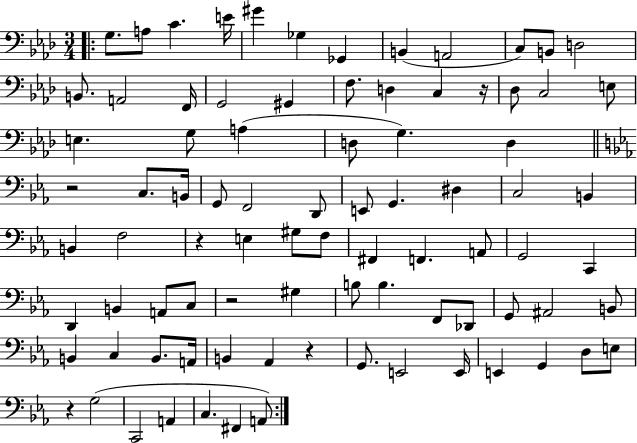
X:1
T:
M:3/4
L:1/8
K:Ab clef=bass
|: G,3/2 =A, C3 =E/2 | ^G2 _G,2 _G,,2 | (=B,,2 =A,,4 | C,) =B,, =D,4 |
=B,,3/2 =A,,4 F,,/2 | G,,4 ^G,,2 | F,3/2 =D,2 C,2 z/2 | D, C,4 =E, |
=E,3 G, (=A,2 | =D, G,3) =D,2 ||
K:Eb clef=bass
z4 C,3/2 =B,,/2 | G,, F,,4 D,, | =E,, G,,3 ^D,2 | C,4 =B,,2 |
=B,,2 F,4 | z2 =E,2 ^G, F, | ^F,,2 =F,,3 =A,, | G,,4 C,,2 |
D,,2 =B,,2 =A,, C, | z4 ^G,2 | =B, =B,3 F,, _D,, | G,, ^A,,4 =B,, |
=B,,2 C,2 =B,,3/2 =A,,/2 | =B,,2 A,,2 z2 | G,,3/2 =E,,4 =E,,/2 | =E,,2 G,,2 D, =E, |
z2 (G,4 | C,,4 =A,,2 | C,3 ^F,,2 =A,,) :|